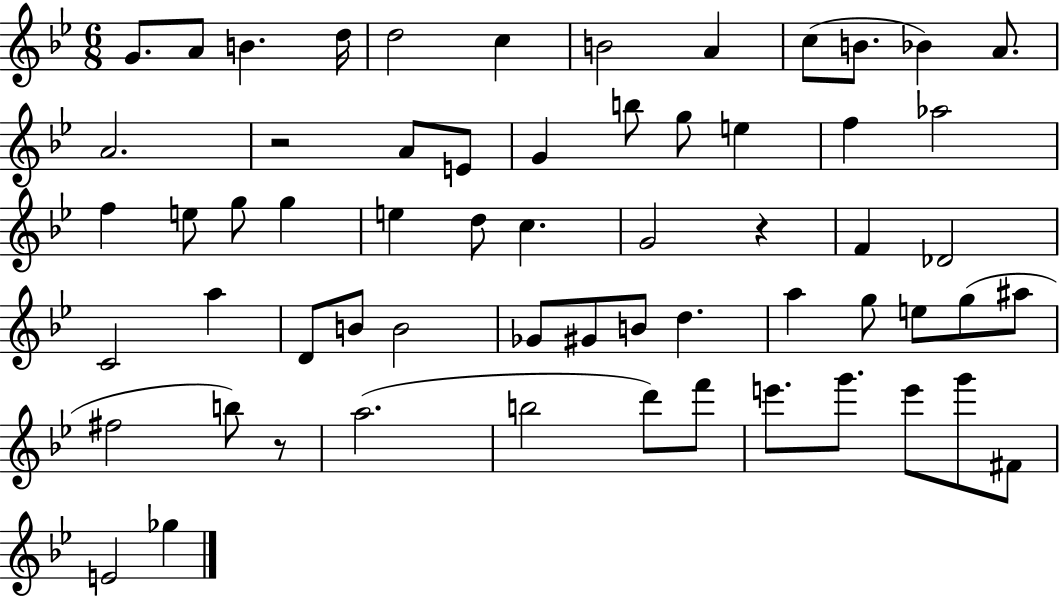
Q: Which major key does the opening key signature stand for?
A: Bb major